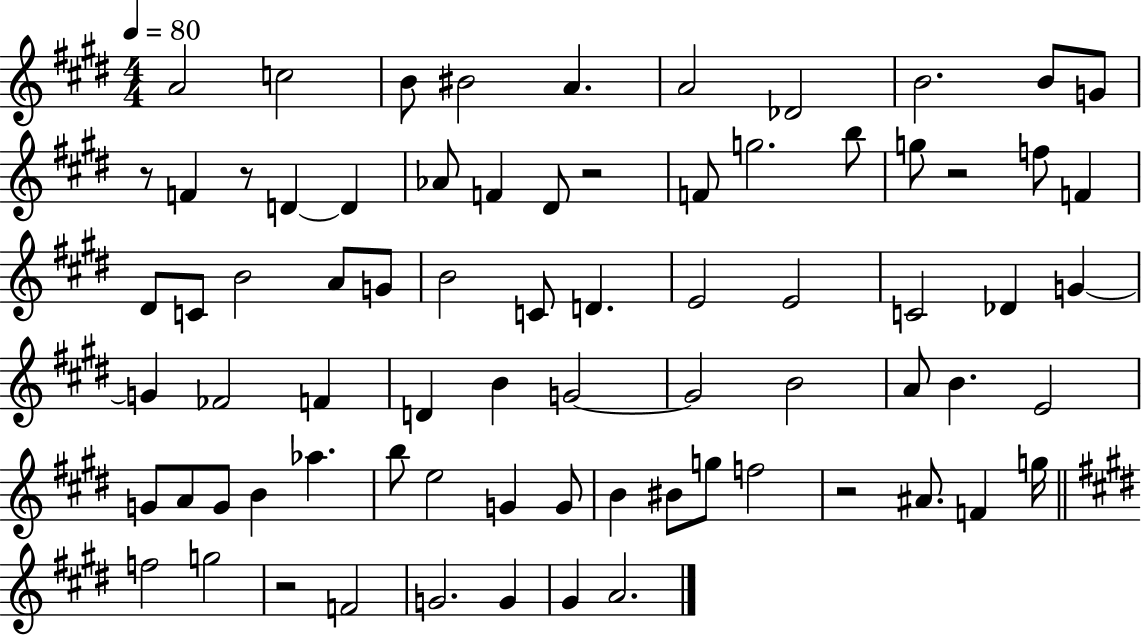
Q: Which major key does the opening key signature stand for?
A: E major